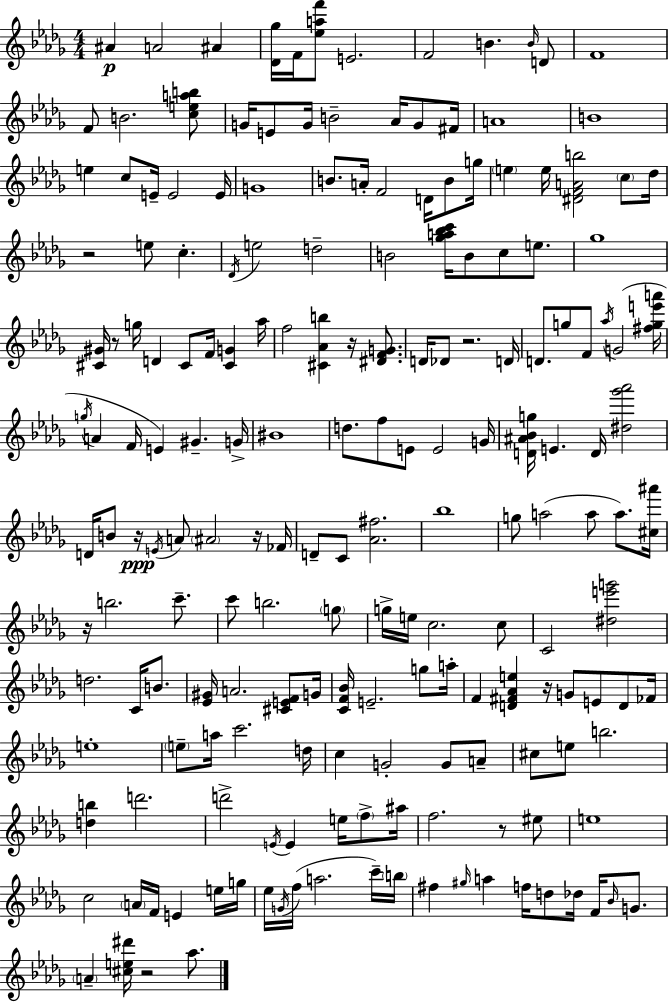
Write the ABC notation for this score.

X:1
T:
M:4/4
L:1/8
K:Bbm
!p!^A2 =A4 ^A2 | [Dg]/2 F/2 [e=af'] =E6 | F4 =B3 {=B/2} =D | F8 |
F =B6 [c=e=a=b] | =G/2 =E =G/2 !tenuto!=B4 A/2 =G ^F/2 | =A8 | =B8 |
=e2 c !tenuto!=E/2 =E4 =E/2 | =G8 | =B3/2 .=A/2 F4 =D/2 =B =g/2 | =e2 =e/2 [^DF=A=b]4 c _d/2 |
z4 =e .c3 | {/D/2} =e4 !tenuto!=d4 | =B4 [g=a_bc']/2 =B c =e3/2 | g8 |
[^C^G]/2 z =g/2 =D2 ^C F/2 [^C=G]2 a/2 | f4 [^CA=b]2 z/2 [^DF=G]3/2 | =D/2 _D z6 =D/2 | =D3/2 =g F {/a/2} (=G4 [^f=g=e'=a']/2 |
{/=g/2} =A2 F/2 =E2) !tenuto!^G3 !accent!=G/2 | ^B8 | =d3/2 f =E =E4 =G/2 | [=D^AB=g]/2 =E3 =D/2 [^d_g'_a']4 |
=D/2 =B !ppp!z/2 {/=E/2} =A ^A4 z/2 _F/2 | !tenuto!=D C [A^f]6 | b8 | =g (=a4 =a =a3/2) [^c^a']/2 |
z/2 =b6 !tenuto!c'3/2 | c' =b6 =g | !accent!=g/2 =e/2 c6 c | C4 [^d=e'=g']4 |
=d6 C/2 =B3/2 | [E^G]/2 =A6 [^C=EF] =G/2 | [CFB]/2 !tenuto!=E6 =g .=a/2 | F2 [=D^FA=e]2 z/2 =G =E =D _F/2 |
.=e8 | !tenuto!=e =a/2 c'6 =d/2 | c2 .=G4 =G !tenuto!=A | ^c =e =b6 |
[=d=b]2 =d'6 | !accent!=d'4 {/=E/2} =E2 =e/2 !accent!f ^a/2 | f6 z ^e | =e8 |
c4 =A/2 F/2 =E2 =e/2 =g/2 | e/2 {/=G/2} (f/2 =a6 !tenuto!c'/2) =b/2 | ^f2 {^g/2} =a2 =f/2 =d _d/2 =F/2 {B/2} =G3/2 | !tenuto!=A2 [^c=e^d']/2 z4 _a3/2 |]